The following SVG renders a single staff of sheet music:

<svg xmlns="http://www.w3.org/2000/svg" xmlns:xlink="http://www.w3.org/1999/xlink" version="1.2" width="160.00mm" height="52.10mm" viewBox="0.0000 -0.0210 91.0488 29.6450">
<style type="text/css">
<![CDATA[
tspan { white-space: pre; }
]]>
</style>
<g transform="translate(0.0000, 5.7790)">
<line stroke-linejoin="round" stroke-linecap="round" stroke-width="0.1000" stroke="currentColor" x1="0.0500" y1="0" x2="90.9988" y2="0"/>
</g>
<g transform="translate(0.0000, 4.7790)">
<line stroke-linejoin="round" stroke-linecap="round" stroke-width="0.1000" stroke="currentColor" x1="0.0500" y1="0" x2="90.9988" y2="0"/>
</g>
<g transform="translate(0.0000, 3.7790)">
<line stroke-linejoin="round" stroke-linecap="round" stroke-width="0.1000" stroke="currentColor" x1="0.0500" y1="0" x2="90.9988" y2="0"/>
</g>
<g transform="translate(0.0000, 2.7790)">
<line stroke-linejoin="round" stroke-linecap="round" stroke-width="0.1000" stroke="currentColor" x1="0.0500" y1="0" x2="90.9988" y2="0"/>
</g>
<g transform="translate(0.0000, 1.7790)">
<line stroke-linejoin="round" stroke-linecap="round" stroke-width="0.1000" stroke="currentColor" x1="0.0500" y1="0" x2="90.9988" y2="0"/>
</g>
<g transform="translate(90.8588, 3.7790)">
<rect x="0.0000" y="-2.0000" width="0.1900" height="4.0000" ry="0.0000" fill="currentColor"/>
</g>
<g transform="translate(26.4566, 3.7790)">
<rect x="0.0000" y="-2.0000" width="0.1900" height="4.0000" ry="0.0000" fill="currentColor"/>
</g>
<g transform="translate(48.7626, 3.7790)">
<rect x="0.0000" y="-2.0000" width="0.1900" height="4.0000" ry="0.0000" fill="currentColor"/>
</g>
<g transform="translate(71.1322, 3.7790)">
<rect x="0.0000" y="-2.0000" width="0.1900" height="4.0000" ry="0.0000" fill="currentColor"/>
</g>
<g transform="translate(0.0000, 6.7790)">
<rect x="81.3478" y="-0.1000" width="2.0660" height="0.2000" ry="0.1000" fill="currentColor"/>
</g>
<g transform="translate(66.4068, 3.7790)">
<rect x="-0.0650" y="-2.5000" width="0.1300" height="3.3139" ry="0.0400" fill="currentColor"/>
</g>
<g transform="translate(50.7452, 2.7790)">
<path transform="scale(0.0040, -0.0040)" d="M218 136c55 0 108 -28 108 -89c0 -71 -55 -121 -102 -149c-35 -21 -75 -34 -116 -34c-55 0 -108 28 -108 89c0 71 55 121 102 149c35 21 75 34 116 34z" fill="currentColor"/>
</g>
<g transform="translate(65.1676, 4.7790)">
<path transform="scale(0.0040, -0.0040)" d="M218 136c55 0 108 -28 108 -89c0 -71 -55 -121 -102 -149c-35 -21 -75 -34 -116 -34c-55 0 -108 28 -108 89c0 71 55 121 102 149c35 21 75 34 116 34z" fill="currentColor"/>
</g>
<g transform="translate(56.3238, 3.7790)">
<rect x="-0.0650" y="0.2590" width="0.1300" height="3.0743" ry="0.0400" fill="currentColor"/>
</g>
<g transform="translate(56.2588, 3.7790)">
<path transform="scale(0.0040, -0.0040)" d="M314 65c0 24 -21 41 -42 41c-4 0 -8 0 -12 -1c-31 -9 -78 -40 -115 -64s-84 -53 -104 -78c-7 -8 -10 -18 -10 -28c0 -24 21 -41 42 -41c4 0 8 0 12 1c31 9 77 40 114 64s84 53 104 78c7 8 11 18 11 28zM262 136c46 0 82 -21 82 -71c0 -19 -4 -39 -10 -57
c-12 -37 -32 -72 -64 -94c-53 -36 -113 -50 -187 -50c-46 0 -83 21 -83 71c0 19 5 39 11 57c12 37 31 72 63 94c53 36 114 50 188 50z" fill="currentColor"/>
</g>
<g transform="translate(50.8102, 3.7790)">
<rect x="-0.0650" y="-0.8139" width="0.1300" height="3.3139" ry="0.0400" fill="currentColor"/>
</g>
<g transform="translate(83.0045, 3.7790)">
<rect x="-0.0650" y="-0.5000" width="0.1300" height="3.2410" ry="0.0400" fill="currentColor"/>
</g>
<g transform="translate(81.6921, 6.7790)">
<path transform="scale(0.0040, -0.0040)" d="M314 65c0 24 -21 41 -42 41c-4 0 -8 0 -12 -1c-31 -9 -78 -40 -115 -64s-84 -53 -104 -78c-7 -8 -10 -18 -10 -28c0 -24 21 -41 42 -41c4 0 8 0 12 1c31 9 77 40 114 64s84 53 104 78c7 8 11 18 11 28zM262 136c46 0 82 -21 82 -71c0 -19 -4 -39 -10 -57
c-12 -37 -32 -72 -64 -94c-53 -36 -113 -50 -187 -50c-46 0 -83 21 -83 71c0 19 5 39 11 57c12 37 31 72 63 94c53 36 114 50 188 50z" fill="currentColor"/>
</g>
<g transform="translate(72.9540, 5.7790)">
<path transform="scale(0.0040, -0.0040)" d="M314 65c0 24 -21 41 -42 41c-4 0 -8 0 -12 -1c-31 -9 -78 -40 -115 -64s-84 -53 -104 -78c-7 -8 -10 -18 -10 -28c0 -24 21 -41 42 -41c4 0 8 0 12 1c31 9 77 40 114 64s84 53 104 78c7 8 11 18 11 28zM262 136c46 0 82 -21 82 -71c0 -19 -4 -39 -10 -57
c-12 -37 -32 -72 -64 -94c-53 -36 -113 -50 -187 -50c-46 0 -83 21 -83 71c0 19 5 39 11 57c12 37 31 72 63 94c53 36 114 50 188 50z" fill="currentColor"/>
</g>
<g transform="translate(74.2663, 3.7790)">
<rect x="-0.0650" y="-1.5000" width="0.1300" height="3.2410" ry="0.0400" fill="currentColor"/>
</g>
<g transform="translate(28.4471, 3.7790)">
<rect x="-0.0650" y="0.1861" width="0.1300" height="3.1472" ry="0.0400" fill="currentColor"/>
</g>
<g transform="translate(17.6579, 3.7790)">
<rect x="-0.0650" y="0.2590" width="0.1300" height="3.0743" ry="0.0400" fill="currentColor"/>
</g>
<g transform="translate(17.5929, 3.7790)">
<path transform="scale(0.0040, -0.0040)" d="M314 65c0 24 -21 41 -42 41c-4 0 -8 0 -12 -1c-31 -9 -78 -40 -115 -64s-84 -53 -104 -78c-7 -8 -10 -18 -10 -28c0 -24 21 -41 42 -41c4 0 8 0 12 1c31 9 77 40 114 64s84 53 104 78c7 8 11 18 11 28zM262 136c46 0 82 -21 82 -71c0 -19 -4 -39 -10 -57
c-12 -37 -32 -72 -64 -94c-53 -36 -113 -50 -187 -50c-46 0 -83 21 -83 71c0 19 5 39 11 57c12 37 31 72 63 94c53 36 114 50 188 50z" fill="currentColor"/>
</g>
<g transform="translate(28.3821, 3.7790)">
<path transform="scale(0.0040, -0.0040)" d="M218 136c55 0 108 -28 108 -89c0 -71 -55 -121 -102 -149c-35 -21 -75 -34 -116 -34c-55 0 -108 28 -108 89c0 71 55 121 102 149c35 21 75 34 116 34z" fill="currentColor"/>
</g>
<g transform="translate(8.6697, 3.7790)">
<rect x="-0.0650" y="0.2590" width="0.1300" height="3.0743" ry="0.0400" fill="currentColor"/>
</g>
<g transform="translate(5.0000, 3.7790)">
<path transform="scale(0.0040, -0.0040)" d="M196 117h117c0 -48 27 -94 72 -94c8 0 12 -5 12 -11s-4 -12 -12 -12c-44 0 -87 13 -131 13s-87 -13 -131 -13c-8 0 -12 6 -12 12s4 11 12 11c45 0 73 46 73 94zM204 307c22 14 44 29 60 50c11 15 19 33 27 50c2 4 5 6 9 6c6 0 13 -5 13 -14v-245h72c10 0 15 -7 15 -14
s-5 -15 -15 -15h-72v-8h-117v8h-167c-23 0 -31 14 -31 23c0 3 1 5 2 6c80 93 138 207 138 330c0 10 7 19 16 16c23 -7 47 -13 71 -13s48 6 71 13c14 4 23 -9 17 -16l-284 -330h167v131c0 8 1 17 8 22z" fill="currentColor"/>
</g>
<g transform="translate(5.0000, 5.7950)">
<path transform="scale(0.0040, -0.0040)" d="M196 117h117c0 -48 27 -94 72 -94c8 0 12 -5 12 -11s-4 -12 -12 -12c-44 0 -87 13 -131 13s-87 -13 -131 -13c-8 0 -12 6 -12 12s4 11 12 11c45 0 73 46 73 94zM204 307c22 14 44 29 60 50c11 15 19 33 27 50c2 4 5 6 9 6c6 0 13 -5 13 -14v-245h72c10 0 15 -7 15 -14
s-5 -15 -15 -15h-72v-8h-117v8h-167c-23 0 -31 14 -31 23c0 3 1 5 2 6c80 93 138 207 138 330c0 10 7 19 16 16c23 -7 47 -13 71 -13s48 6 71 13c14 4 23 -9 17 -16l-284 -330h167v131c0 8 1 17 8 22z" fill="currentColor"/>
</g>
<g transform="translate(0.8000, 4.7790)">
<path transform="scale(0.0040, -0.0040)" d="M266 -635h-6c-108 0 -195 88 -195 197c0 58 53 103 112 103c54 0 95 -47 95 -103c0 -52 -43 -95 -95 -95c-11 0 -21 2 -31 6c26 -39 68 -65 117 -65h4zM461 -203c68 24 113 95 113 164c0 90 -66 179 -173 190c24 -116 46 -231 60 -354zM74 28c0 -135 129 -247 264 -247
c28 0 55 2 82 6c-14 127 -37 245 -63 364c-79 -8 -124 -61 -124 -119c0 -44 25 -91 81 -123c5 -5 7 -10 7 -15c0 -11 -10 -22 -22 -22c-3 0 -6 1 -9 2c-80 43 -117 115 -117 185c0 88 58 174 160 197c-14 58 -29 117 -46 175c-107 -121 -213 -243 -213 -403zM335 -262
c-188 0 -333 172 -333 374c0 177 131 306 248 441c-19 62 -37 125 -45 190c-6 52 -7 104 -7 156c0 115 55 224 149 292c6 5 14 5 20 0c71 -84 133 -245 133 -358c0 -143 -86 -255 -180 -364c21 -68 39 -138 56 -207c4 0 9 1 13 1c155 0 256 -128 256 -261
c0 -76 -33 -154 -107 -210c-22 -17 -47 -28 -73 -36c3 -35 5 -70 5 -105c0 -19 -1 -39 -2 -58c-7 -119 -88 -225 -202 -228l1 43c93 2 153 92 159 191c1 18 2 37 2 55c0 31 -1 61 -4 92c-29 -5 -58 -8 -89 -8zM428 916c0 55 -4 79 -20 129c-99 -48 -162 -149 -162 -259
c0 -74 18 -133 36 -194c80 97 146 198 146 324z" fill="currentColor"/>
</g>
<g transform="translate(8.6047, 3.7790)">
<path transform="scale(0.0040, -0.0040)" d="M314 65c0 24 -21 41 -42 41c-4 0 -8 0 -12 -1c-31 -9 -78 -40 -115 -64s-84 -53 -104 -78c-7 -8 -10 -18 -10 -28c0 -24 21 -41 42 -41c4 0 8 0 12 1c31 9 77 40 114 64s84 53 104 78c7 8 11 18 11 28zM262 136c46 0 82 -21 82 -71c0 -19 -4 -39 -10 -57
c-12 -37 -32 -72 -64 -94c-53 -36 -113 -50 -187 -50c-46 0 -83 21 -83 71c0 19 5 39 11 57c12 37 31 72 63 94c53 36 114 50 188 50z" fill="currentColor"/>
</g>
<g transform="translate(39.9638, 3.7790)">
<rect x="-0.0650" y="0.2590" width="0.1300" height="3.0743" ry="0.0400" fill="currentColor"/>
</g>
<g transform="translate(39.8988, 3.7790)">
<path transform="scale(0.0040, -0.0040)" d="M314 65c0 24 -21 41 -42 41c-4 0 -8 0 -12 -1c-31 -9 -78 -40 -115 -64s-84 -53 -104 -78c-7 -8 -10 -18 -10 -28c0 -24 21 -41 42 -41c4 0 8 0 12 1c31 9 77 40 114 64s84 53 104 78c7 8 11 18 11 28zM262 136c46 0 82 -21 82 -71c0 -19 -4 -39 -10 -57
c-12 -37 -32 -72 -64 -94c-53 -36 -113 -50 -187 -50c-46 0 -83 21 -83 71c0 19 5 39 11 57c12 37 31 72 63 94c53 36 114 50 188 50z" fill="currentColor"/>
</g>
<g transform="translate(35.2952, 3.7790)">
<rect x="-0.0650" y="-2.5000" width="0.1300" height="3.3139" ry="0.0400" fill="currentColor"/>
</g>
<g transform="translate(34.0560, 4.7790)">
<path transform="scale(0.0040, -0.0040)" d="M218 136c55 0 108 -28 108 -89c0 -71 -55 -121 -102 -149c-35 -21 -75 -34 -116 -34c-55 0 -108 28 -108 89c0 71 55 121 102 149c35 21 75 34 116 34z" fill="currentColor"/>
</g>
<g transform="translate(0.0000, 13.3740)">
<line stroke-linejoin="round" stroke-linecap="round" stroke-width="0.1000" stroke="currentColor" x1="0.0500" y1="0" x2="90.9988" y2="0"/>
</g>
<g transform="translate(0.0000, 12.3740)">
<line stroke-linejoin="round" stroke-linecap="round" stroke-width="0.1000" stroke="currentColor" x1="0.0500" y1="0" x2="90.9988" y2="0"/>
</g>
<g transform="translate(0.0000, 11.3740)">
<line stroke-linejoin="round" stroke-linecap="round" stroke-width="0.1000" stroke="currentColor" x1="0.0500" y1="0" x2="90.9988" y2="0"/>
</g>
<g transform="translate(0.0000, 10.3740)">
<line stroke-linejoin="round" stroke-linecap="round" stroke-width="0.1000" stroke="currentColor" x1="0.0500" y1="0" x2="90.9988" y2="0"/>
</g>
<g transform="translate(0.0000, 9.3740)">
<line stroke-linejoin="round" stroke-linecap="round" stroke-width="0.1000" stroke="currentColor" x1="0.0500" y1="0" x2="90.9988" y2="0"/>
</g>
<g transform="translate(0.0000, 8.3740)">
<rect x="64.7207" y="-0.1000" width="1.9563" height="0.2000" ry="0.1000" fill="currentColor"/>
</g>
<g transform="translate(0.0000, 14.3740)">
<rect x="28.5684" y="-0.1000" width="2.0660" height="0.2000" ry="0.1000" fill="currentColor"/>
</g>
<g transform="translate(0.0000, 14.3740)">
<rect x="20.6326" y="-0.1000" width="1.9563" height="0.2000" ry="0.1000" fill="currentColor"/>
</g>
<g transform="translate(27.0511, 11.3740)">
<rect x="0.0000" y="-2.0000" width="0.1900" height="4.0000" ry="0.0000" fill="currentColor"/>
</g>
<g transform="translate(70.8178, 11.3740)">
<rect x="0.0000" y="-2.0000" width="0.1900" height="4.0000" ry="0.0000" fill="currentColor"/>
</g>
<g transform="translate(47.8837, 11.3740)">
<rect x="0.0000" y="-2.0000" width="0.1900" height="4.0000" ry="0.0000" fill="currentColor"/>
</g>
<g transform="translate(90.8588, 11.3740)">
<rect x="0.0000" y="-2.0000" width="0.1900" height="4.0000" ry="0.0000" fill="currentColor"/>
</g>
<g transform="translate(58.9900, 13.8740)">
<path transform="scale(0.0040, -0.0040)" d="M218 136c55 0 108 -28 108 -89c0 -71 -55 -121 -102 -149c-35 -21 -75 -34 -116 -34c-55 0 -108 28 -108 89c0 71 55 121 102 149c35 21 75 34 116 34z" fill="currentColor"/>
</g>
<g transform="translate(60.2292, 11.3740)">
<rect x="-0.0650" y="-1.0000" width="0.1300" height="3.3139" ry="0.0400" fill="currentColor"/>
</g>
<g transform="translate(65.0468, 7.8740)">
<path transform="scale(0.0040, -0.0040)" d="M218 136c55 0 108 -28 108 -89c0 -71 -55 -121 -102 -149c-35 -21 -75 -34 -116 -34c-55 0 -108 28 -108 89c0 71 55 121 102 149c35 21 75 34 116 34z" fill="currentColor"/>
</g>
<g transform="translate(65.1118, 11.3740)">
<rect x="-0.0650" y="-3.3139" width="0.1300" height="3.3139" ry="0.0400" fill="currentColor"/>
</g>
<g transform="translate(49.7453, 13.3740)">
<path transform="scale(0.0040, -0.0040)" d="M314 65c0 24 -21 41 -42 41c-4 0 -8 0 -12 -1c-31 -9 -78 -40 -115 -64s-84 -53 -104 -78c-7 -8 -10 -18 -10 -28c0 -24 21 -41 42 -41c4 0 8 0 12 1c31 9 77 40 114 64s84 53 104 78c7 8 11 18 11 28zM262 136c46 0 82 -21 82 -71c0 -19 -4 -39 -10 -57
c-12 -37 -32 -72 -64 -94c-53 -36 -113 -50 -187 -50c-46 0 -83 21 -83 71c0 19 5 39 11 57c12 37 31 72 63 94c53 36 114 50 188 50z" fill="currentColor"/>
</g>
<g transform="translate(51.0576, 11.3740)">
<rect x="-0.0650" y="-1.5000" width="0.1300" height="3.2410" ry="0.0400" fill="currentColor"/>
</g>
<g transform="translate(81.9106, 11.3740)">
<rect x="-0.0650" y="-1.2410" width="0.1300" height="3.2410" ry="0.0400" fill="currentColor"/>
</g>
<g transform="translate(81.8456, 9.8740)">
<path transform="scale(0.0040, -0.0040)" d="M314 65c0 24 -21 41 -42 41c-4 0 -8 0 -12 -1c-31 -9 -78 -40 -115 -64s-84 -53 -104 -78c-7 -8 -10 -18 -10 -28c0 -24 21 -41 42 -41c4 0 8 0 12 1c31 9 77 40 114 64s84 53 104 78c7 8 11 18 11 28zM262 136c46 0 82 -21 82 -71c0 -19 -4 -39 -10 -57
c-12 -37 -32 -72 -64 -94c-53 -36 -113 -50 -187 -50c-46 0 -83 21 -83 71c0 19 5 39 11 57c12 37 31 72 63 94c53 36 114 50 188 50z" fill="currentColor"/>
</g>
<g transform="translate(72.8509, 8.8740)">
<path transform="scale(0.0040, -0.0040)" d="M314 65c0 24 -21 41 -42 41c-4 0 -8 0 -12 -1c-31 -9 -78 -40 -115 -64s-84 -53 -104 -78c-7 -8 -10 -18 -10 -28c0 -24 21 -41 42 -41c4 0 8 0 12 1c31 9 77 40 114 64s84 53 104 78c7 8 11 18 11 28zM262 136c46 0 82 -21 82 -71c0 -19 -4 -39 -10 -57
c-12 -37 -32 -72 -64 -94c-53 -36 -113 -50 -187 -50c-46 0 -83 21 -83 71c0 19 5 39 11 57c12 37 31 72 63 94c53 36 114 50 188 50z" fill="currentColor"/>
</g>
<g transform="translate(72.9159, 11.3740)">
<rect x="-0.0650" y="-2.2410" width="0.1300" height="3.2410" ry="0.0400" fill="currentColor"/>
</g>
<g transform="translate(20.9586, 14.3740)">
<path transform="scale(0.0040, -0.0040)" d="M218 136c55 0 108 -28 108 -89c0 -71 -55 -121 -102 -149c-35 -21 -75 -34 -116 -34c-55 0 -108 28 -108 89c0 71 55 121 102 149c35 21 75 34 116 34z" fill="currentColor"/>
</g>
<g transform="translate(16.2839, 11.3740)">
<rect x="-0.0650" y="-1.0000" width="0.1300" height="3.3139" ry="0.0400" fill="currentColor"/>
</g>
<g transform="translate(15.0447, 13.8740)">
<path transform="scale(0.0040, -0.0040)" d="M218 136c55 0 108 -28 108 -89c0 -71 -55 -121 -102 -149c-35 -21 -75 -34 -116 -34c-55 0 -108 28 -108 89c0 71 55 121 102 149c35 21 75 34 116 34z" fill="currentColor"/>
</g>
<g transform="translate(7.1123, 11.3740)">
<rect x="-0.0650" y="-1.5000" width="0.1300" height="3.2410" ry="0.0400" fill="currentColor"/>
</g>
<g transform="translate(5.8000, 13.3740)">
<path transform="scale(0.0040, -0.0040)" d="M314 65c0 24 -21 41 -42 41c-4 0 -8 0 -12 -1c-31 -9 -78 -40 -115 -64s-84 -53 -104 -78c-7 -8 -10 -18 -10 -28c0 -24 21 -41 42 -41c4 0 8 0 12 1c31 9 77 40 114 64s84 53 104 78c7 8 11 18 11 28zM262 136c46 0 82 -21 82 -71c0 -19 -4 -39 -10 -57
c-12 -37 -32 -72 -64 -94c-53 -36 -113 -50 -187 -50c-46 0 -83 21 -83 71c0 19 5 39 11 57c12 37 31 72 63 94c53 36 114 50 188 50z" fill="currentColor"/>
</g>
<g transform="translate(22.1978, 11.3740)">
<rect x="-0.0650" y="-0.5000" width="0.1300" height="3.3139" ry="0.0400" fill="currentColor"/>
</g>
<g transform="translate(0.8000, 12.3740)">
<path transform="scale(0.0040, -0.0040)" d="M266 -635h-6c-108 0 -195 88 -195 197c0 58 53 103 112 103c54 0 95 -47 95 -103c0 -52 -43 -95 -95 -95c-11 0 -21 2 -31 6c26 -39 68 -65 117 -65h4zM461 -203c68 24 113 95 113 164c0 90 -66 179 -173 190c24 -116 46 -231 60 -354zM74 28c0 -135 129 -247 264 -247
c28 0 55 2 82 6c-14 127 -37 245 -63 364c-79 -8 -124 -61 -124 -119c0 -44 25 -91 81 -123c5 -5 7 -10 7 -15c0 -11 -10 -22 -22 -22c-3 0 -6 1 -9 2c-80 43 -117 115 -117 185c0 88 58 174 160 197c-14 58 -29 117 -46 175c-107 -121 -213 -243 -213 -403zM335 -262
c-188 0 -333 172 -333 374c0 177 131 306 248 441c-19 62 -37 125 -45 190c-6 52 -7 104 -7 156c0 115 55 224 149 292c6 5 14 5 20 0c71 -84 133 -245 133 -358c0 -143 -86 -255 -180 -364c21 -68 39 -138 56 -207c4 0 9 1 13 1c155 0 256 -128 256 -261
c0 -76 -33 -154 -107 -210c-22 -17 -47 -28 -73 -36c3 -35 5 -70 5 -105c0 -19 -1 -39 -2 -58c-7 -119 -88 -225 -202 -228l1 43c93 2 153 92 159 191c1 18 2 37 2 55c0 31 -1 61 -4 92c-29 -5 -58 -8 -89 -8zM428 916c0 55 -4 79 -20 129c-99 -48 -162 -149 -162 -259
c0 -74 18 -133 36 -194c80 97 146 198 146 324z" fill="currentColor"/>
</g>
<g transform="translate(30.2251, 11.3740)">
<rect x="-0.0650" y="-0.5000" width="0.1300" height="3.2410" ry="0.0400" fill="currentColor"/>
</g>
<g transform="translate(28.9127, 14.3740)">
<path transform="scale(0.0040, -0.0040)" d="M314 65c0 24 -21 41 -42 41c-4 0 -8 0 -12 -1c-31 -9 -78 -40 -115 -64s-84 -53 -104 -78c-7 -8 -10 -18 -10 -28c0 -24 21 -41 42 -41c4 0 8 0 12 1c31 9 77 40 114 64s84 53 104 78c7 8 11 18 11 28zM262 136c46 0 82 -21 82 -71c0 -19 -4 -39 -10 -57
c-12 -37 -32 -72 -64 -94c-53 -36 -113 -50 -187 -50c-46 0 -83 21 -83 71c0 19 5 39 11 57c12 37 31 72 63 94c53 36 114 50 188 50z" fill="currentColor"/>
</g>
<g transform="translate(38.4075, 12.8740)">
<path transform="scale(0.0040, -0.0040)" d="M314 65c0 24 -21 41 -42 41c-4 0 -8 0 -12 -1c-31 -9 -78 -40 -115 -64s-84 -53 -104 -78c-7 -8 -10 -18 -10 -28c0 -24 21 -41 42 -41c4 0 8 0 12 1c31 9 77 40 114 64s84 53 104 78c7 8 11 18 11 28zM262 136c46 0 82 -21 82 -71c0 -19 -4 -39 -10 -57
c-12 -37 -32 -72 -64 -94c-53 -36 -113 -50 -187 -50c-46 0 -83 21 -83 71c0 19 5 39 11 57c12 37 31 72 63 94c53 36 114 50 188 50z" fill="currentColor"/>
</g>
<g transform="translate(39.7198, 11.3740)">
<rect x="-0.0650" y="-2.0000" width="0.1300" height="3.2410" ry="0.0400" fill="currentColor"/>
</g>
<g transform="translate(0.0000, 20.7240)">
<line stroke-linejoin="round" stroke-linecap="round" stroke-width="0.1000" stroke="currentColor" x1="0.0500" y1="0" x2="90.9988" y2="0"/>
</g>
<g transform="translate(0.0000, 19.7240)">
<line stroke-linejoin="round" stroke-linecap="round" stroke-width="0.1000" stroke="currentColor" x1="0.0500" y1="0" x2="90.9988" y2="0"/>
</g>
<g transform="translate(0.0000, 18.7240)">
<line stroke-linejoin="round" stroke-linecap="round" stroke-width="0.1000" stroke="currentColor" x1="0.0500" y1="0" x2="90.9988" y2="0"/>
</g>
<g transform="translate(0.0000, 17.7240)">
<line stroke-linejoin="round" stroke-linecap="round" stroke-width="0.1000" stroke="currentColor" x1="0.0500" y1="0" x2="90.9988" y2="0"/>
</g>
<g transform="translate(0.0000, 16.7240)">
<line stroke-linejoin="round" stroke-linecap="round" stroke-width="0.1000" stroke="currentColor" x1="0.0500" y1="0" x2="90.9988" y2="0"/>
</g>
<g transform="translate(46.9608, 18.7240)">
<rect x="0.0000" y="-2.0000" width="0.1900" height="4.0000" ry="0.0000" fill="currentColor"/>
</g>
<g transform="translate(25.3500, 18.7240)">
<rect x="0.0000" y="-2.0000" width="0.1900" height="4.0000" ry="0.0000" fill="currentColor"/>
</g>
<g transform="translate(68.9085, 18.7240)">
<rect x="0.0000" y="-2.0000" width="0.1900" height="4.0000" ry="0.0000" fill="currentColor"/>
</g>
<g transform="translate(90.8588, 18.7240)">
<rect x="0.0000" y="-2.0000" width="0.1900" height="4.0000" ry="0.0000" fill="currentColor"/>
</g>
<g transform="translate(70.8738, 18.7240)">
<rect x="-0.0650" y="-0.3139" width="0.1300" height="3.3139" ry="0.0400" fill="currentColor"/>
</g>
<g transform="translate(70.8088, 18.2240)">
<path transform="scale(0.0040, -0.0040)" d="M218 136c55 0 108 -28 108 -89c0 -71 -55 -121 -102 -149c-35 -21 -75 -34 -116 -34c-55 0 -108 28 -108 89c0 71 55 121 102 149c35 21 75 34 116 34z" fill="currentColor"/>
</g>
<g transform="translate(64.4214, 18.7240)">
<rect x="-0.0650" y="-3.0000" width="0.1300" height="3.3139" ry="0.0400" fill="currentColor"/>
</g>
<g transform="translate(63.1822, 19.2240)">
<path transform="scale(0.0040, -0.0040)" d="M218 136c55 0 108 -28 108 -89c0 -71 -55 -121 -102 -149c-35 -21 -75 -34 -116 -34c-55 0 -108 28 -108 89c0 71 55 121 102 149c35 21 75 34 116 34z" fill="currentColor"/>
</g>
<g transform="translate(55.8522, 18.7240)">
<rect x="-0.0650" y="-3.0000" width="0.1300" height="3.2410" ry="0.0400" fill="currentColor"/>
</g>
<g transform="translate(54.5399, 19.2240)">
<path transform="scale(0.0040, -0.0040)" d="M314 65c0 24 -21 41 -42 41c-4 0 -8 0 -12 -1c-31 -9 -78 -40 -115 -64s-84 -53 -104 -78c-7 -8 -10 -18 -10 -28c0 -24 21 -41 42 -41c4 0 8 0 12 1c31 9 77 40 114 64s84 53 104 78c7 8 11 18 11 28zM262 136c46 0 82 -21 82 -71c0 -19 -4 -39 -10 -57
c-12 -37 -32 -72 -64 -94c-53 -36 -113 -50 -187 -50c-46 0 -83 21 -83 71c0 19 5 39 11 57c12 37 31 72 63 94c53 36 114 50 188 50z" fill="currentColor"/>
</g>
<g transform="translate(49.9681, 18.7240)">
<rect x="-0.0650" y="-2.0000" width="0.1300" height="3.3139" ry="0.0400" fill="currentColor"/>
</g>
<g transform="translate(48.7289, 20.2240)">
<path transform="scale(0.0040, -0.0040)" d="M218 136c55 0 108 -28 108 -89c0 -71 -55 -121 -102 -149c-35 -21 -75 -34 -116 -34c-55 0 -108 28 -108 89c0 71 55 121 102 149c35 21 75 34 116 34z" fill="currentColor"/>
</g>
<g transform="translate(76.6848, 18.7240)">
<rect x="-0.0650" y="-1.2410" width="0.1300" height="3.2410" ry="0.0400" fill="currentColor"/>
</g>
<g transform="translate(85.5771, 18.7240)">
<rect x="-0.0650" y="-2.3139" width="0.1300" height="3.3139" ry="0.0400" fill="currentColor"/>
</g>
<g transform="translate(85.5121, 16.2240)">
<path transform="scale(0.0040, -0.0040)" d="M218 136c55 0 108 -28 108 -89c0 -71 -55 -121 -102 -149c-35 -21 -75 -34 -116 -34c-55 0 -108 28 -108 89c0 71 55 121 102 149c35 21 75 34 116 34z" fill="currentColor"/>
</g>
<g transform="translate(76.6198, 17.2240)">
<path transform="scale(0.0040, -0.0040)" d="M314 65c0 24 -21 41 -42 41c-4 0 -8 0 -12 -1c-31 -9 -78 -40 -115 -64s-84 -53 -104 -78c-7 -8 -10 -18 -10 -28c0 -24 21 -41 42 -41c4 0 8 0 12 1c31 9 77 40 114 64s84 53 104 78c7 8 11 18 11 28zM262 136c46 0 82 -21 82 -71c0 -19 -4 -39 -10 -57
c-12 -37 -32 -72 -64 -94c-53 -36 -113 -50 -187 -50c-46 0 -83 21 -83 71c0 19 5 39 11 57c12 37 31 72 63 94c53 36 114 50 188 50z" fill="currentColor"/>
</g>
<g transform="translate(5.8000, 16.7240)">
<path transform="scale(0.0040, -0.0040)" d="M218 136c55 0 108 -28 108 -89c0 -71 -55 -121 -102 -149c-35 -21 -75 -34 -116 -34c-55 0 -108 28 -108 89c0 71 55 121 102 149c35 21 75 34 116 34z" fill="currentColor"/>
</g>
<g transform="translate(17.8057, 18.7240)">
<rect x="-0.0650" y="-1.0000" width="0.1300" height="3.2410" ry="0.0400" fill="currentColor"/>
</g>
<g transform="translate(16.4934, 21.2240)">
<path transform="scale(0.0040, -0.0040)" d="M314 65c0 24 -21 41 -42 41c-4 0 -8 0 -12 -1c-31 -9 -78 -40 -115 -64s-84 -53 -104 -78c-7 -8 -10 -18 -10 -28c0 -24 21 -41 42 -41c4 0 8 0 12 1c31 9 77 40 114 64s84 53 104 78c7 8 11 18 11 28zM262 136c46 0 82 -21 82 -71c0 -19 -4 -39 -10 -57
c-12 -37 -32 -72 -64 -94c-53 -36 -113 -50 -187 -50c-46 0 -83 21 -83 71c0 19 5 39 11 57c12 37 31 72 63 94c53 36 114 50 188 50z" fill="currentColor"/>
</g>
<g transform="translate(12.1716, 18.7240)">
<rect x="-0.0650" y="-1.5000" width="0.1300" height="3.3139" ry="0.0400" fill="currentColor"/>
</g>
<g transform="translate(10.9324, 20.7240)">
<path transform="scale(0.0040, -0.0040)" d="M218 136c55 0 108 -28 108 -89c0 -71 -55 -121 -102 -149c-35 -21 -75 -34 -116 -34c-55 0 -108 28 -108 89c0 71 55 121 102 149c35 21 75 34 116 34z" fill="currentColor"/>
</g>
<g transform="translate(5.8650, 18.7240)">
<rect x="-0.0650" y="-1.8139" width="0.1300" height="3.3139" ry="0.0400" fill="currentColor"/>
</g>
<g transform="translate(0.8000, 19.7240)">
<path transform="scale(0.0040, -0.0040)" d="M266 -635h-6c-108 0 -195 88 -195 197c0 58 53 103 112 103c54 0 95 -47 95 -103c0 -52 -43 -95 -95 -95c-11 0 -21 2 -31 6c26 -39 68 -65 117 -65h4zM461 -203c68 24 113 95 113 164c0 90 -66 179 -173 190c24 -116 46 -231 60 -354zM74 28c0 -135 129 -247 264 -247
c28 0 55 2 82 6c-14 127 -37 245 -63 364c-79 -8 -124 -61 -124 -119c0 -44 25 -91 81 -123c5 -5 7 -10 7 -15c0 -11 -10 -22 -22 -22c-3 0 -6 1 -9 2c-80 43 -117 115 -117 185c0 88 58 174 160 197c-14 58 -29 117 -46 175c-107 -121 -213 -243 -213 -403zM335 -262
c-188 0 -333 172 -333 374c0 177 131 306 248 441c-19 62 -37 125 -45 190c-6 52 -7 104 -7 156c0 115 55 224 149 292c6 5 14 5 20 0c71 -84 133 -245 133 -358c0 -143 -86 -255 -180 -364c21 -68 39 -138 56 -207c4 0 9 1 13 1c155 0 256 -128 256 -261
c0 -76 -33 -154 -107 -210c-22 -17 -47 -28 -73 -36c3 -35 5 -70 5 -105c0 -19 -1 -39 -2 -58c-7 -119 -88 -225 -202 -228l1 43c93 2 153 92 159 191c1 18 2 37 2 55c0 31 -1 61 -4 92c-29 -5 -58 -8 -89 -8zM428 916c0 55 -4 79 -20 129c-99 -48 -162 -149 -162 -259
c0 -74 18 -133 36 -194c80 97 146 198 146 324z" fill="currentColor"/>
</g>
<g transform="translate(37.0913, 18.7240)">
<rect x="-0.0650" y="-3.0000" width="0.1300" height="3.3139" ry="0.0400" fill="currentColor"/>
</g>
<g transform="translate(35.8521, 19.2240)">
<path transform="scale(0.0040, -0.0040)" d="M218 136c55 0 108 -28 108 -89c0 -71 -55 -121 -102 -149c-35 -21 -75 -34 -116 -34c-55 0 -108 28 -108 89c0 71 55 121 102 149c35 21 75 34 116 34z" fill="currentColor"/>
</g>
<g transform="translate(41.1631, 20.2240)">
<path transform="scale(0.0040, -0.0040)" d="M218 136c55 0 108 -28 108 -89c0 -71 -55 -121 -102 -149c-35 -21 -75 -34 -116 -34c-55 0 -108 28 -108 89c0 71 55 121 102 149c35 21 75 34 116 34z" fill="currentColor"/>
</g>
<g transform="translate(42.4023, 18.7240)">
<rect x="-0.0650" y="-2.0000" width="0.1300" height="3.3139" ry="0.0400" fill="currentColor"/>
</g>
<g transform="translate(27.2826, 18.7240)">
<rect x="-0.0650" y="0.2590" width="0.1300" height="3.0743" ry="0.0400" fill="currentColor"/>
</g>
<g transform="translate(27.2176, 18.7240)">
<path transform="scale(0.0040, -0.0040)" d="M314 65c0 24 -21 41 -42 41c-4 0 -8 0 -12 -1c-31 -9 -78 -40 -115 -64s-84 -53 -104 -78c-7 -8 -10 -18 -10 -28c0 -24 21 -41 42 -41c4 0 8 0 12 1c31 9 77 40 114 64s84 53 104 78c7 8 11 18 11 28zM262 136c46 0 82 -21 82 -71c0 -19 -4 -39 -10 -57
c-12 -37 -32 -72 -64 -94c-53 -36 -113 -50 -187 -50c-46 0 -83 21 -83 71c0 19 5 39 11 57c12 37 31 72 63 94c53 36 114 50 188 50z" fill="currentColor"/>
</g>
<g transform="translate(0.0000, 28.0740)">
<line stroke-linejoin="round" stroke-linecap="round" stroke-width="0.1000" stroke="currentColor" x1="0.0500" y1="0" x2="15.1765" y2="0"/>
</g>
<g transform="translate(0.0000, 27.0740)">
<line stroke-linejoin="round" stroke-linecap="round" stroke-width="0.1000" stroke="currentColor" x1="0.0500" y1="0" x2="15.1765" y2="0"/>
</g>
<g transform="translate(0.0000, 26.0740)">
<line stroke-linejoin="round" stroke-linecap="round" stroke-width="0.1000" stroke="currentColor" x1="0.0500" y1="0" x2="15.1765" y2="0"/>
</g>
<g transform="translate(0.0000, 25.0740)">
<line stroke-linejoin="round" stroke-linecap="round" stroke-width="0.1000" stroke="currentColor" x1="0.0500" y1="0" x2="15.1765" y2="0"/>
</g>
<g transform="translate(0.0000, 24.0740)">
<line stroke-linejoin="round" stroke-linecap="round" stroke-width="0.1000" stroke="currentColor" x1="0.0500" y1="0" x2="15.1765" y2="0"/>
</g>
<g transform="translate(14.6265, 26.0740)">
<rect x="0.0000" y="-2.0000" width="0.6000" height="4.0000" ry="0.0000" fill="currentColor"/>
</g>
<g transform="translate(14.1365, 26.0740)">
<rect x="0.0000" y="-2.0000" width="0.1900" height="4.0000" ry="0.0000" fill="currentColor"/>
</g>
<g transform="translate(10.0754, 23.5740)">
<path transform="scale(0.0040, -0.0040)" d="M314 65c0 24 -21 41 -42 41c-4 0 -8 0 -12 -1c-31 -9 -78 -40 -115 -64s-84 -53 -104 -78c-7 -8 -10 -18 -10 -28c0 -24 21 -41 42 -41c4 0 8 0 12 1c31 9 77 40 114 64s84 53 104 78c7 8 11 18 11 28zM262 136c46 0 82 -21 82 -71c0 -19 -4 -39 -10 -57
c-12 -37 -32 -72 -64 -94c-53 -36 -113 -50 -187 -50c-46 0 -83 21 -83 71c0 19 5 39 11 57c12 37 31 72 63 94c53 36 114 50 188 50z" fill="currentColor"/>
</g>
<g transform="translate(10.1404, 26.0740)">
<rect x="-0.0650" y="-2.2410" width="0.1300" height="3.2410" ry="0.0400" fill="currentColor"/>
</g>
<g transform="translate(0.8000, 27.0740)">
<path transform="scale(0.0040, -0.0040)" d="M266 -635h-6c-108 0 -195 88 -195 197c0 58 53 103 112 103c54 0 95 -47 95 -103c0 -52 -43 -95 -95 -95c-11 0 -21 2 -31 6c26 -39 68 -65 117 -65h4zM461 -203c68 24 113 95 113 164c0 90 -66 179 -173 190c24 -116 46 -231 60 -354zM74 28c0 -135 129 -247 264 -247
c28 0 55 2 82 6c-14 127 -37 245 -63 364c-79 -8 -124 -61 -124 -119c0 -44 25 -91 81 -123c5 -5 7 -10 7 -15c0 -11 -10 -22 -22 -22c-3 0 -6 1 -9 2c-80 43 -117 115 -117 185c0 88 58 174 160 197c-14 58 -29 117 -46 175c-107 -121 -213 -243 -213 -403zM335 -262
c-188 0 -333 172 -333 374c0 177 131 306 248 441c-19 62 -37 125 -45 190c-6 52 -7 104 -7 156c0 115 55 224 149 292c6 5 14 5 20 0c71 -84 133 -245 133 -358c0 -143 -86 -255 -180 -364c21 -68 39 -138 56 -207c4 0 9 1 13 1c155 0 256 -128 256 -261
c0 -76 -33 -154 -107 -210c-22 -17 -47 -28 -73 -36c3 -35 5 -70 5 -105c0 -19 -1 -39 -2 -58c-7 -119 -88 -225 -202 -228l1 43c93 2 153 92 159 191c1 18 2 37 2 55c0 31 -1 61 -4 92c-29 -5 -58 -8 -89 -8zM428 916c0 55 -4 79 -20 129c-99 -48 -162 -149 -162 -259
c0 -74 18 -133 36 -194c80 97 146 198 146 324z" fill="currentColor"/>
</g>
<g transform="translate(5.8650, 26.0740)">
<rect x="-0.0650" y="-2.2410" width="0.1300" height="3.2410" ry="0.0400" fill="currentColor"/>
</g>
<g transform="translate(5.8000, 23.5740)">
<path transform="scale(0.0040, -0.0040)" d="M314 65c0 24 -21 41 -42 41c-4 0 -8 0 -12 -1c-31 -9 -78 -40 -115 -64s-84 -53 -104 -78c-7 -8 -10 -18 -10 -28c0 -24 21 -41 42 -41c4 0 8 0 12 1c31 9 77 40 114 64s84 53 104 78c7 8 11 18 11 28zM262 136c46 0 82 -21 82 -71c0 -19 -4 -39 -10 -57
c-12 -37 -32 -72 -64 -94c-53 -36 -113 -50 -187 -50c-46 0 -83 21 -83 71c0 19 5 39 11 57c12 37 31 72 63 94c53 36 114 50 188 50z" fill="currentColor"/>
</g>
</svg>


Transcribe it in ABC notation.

X:1
T:
M:4/4
L:1/8
K:C
B4 B4 | B2 G2 B4 | d2 B4 G2 | E4 C4 |
E4 D2 C2 | C4 F4 | E4 D2 b2 | g4 e4 |
f2 E2 D4 | B4 A2 F2 | F2 A4 A2 | c2 e4 g2 |
g4 g4 |]